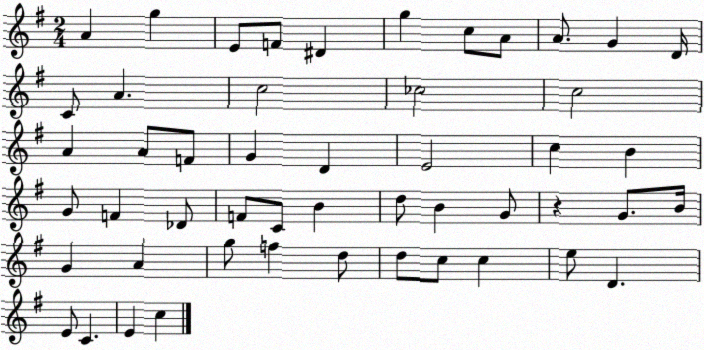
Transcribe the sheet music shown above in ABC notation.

X:1
T:
M:2/4
L:1/8
K:G
A2 g2 | E =F ^D2 | g2 c A | A3/2 G2 D/2 |
C A3 | c4 | _c4 | c4 |
A2 A =F | G2 D2 | E4 | c2 B2 |
G =F2 _D | =F C B2 | d B2 G | z2 G3/2 B/2 |
G2 A2 | g =f2 d | d c c2 | e D3 |
E C3 | E2 c2 |]